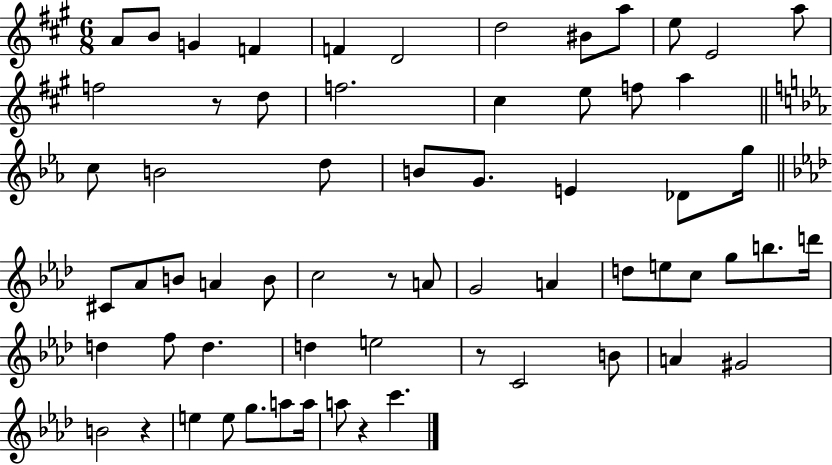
A4/e B4/e G4/q F4/q F4/q D4/h D5/h B#4/e A5/e E5/e E4/h A5/e F5/h R/e D5/e F5/h. C#5/q E5/e F5/e A5/q C5/e B4/h D5/e B4/e G4/e. E4/q Db4/e G5/s C#4/e Ab4/e B4/e A4/q B4/e C5/h R/e A4/e G4/h A4/q D5/e E5/e C5/e G5/e B5/e. D6/s D5/q F5/e D5/q. D5/q E5/h R/e C4/h B4/e A4/q G#4/h B4/h R/q E5/q E5/e G5/e. A5/e A5/s A5/e R/q C6/q.